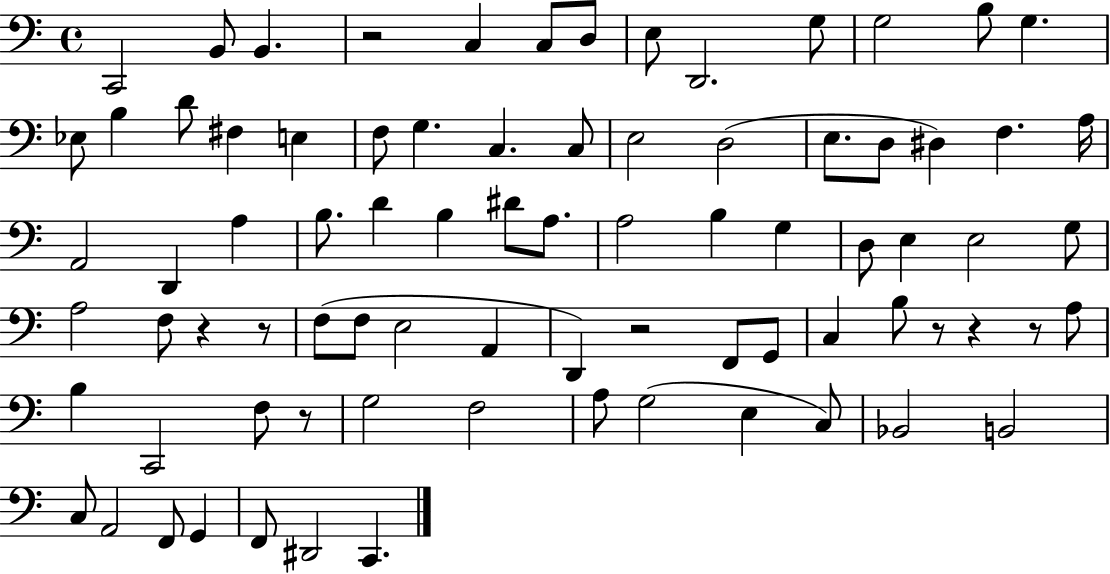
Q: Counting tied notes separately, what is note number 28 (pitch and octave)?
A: A3